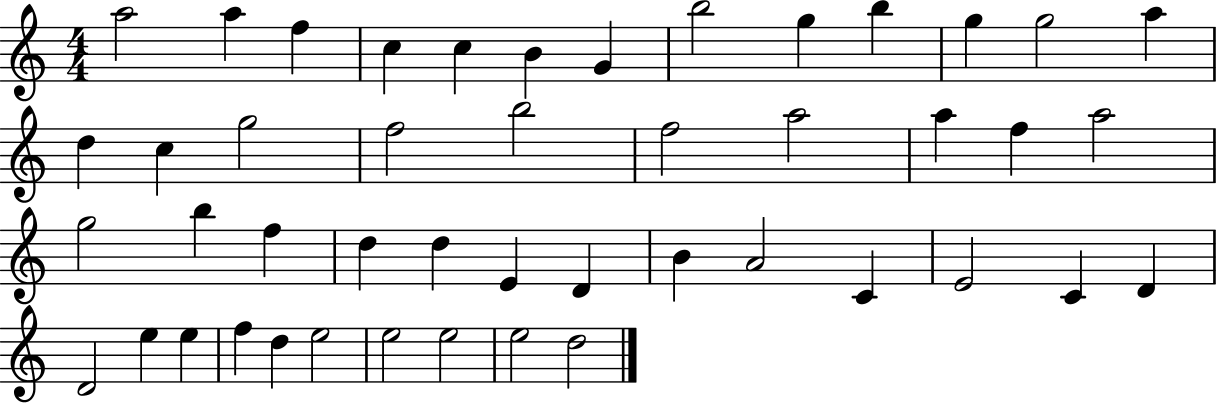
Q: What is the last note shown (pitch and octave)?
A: D5